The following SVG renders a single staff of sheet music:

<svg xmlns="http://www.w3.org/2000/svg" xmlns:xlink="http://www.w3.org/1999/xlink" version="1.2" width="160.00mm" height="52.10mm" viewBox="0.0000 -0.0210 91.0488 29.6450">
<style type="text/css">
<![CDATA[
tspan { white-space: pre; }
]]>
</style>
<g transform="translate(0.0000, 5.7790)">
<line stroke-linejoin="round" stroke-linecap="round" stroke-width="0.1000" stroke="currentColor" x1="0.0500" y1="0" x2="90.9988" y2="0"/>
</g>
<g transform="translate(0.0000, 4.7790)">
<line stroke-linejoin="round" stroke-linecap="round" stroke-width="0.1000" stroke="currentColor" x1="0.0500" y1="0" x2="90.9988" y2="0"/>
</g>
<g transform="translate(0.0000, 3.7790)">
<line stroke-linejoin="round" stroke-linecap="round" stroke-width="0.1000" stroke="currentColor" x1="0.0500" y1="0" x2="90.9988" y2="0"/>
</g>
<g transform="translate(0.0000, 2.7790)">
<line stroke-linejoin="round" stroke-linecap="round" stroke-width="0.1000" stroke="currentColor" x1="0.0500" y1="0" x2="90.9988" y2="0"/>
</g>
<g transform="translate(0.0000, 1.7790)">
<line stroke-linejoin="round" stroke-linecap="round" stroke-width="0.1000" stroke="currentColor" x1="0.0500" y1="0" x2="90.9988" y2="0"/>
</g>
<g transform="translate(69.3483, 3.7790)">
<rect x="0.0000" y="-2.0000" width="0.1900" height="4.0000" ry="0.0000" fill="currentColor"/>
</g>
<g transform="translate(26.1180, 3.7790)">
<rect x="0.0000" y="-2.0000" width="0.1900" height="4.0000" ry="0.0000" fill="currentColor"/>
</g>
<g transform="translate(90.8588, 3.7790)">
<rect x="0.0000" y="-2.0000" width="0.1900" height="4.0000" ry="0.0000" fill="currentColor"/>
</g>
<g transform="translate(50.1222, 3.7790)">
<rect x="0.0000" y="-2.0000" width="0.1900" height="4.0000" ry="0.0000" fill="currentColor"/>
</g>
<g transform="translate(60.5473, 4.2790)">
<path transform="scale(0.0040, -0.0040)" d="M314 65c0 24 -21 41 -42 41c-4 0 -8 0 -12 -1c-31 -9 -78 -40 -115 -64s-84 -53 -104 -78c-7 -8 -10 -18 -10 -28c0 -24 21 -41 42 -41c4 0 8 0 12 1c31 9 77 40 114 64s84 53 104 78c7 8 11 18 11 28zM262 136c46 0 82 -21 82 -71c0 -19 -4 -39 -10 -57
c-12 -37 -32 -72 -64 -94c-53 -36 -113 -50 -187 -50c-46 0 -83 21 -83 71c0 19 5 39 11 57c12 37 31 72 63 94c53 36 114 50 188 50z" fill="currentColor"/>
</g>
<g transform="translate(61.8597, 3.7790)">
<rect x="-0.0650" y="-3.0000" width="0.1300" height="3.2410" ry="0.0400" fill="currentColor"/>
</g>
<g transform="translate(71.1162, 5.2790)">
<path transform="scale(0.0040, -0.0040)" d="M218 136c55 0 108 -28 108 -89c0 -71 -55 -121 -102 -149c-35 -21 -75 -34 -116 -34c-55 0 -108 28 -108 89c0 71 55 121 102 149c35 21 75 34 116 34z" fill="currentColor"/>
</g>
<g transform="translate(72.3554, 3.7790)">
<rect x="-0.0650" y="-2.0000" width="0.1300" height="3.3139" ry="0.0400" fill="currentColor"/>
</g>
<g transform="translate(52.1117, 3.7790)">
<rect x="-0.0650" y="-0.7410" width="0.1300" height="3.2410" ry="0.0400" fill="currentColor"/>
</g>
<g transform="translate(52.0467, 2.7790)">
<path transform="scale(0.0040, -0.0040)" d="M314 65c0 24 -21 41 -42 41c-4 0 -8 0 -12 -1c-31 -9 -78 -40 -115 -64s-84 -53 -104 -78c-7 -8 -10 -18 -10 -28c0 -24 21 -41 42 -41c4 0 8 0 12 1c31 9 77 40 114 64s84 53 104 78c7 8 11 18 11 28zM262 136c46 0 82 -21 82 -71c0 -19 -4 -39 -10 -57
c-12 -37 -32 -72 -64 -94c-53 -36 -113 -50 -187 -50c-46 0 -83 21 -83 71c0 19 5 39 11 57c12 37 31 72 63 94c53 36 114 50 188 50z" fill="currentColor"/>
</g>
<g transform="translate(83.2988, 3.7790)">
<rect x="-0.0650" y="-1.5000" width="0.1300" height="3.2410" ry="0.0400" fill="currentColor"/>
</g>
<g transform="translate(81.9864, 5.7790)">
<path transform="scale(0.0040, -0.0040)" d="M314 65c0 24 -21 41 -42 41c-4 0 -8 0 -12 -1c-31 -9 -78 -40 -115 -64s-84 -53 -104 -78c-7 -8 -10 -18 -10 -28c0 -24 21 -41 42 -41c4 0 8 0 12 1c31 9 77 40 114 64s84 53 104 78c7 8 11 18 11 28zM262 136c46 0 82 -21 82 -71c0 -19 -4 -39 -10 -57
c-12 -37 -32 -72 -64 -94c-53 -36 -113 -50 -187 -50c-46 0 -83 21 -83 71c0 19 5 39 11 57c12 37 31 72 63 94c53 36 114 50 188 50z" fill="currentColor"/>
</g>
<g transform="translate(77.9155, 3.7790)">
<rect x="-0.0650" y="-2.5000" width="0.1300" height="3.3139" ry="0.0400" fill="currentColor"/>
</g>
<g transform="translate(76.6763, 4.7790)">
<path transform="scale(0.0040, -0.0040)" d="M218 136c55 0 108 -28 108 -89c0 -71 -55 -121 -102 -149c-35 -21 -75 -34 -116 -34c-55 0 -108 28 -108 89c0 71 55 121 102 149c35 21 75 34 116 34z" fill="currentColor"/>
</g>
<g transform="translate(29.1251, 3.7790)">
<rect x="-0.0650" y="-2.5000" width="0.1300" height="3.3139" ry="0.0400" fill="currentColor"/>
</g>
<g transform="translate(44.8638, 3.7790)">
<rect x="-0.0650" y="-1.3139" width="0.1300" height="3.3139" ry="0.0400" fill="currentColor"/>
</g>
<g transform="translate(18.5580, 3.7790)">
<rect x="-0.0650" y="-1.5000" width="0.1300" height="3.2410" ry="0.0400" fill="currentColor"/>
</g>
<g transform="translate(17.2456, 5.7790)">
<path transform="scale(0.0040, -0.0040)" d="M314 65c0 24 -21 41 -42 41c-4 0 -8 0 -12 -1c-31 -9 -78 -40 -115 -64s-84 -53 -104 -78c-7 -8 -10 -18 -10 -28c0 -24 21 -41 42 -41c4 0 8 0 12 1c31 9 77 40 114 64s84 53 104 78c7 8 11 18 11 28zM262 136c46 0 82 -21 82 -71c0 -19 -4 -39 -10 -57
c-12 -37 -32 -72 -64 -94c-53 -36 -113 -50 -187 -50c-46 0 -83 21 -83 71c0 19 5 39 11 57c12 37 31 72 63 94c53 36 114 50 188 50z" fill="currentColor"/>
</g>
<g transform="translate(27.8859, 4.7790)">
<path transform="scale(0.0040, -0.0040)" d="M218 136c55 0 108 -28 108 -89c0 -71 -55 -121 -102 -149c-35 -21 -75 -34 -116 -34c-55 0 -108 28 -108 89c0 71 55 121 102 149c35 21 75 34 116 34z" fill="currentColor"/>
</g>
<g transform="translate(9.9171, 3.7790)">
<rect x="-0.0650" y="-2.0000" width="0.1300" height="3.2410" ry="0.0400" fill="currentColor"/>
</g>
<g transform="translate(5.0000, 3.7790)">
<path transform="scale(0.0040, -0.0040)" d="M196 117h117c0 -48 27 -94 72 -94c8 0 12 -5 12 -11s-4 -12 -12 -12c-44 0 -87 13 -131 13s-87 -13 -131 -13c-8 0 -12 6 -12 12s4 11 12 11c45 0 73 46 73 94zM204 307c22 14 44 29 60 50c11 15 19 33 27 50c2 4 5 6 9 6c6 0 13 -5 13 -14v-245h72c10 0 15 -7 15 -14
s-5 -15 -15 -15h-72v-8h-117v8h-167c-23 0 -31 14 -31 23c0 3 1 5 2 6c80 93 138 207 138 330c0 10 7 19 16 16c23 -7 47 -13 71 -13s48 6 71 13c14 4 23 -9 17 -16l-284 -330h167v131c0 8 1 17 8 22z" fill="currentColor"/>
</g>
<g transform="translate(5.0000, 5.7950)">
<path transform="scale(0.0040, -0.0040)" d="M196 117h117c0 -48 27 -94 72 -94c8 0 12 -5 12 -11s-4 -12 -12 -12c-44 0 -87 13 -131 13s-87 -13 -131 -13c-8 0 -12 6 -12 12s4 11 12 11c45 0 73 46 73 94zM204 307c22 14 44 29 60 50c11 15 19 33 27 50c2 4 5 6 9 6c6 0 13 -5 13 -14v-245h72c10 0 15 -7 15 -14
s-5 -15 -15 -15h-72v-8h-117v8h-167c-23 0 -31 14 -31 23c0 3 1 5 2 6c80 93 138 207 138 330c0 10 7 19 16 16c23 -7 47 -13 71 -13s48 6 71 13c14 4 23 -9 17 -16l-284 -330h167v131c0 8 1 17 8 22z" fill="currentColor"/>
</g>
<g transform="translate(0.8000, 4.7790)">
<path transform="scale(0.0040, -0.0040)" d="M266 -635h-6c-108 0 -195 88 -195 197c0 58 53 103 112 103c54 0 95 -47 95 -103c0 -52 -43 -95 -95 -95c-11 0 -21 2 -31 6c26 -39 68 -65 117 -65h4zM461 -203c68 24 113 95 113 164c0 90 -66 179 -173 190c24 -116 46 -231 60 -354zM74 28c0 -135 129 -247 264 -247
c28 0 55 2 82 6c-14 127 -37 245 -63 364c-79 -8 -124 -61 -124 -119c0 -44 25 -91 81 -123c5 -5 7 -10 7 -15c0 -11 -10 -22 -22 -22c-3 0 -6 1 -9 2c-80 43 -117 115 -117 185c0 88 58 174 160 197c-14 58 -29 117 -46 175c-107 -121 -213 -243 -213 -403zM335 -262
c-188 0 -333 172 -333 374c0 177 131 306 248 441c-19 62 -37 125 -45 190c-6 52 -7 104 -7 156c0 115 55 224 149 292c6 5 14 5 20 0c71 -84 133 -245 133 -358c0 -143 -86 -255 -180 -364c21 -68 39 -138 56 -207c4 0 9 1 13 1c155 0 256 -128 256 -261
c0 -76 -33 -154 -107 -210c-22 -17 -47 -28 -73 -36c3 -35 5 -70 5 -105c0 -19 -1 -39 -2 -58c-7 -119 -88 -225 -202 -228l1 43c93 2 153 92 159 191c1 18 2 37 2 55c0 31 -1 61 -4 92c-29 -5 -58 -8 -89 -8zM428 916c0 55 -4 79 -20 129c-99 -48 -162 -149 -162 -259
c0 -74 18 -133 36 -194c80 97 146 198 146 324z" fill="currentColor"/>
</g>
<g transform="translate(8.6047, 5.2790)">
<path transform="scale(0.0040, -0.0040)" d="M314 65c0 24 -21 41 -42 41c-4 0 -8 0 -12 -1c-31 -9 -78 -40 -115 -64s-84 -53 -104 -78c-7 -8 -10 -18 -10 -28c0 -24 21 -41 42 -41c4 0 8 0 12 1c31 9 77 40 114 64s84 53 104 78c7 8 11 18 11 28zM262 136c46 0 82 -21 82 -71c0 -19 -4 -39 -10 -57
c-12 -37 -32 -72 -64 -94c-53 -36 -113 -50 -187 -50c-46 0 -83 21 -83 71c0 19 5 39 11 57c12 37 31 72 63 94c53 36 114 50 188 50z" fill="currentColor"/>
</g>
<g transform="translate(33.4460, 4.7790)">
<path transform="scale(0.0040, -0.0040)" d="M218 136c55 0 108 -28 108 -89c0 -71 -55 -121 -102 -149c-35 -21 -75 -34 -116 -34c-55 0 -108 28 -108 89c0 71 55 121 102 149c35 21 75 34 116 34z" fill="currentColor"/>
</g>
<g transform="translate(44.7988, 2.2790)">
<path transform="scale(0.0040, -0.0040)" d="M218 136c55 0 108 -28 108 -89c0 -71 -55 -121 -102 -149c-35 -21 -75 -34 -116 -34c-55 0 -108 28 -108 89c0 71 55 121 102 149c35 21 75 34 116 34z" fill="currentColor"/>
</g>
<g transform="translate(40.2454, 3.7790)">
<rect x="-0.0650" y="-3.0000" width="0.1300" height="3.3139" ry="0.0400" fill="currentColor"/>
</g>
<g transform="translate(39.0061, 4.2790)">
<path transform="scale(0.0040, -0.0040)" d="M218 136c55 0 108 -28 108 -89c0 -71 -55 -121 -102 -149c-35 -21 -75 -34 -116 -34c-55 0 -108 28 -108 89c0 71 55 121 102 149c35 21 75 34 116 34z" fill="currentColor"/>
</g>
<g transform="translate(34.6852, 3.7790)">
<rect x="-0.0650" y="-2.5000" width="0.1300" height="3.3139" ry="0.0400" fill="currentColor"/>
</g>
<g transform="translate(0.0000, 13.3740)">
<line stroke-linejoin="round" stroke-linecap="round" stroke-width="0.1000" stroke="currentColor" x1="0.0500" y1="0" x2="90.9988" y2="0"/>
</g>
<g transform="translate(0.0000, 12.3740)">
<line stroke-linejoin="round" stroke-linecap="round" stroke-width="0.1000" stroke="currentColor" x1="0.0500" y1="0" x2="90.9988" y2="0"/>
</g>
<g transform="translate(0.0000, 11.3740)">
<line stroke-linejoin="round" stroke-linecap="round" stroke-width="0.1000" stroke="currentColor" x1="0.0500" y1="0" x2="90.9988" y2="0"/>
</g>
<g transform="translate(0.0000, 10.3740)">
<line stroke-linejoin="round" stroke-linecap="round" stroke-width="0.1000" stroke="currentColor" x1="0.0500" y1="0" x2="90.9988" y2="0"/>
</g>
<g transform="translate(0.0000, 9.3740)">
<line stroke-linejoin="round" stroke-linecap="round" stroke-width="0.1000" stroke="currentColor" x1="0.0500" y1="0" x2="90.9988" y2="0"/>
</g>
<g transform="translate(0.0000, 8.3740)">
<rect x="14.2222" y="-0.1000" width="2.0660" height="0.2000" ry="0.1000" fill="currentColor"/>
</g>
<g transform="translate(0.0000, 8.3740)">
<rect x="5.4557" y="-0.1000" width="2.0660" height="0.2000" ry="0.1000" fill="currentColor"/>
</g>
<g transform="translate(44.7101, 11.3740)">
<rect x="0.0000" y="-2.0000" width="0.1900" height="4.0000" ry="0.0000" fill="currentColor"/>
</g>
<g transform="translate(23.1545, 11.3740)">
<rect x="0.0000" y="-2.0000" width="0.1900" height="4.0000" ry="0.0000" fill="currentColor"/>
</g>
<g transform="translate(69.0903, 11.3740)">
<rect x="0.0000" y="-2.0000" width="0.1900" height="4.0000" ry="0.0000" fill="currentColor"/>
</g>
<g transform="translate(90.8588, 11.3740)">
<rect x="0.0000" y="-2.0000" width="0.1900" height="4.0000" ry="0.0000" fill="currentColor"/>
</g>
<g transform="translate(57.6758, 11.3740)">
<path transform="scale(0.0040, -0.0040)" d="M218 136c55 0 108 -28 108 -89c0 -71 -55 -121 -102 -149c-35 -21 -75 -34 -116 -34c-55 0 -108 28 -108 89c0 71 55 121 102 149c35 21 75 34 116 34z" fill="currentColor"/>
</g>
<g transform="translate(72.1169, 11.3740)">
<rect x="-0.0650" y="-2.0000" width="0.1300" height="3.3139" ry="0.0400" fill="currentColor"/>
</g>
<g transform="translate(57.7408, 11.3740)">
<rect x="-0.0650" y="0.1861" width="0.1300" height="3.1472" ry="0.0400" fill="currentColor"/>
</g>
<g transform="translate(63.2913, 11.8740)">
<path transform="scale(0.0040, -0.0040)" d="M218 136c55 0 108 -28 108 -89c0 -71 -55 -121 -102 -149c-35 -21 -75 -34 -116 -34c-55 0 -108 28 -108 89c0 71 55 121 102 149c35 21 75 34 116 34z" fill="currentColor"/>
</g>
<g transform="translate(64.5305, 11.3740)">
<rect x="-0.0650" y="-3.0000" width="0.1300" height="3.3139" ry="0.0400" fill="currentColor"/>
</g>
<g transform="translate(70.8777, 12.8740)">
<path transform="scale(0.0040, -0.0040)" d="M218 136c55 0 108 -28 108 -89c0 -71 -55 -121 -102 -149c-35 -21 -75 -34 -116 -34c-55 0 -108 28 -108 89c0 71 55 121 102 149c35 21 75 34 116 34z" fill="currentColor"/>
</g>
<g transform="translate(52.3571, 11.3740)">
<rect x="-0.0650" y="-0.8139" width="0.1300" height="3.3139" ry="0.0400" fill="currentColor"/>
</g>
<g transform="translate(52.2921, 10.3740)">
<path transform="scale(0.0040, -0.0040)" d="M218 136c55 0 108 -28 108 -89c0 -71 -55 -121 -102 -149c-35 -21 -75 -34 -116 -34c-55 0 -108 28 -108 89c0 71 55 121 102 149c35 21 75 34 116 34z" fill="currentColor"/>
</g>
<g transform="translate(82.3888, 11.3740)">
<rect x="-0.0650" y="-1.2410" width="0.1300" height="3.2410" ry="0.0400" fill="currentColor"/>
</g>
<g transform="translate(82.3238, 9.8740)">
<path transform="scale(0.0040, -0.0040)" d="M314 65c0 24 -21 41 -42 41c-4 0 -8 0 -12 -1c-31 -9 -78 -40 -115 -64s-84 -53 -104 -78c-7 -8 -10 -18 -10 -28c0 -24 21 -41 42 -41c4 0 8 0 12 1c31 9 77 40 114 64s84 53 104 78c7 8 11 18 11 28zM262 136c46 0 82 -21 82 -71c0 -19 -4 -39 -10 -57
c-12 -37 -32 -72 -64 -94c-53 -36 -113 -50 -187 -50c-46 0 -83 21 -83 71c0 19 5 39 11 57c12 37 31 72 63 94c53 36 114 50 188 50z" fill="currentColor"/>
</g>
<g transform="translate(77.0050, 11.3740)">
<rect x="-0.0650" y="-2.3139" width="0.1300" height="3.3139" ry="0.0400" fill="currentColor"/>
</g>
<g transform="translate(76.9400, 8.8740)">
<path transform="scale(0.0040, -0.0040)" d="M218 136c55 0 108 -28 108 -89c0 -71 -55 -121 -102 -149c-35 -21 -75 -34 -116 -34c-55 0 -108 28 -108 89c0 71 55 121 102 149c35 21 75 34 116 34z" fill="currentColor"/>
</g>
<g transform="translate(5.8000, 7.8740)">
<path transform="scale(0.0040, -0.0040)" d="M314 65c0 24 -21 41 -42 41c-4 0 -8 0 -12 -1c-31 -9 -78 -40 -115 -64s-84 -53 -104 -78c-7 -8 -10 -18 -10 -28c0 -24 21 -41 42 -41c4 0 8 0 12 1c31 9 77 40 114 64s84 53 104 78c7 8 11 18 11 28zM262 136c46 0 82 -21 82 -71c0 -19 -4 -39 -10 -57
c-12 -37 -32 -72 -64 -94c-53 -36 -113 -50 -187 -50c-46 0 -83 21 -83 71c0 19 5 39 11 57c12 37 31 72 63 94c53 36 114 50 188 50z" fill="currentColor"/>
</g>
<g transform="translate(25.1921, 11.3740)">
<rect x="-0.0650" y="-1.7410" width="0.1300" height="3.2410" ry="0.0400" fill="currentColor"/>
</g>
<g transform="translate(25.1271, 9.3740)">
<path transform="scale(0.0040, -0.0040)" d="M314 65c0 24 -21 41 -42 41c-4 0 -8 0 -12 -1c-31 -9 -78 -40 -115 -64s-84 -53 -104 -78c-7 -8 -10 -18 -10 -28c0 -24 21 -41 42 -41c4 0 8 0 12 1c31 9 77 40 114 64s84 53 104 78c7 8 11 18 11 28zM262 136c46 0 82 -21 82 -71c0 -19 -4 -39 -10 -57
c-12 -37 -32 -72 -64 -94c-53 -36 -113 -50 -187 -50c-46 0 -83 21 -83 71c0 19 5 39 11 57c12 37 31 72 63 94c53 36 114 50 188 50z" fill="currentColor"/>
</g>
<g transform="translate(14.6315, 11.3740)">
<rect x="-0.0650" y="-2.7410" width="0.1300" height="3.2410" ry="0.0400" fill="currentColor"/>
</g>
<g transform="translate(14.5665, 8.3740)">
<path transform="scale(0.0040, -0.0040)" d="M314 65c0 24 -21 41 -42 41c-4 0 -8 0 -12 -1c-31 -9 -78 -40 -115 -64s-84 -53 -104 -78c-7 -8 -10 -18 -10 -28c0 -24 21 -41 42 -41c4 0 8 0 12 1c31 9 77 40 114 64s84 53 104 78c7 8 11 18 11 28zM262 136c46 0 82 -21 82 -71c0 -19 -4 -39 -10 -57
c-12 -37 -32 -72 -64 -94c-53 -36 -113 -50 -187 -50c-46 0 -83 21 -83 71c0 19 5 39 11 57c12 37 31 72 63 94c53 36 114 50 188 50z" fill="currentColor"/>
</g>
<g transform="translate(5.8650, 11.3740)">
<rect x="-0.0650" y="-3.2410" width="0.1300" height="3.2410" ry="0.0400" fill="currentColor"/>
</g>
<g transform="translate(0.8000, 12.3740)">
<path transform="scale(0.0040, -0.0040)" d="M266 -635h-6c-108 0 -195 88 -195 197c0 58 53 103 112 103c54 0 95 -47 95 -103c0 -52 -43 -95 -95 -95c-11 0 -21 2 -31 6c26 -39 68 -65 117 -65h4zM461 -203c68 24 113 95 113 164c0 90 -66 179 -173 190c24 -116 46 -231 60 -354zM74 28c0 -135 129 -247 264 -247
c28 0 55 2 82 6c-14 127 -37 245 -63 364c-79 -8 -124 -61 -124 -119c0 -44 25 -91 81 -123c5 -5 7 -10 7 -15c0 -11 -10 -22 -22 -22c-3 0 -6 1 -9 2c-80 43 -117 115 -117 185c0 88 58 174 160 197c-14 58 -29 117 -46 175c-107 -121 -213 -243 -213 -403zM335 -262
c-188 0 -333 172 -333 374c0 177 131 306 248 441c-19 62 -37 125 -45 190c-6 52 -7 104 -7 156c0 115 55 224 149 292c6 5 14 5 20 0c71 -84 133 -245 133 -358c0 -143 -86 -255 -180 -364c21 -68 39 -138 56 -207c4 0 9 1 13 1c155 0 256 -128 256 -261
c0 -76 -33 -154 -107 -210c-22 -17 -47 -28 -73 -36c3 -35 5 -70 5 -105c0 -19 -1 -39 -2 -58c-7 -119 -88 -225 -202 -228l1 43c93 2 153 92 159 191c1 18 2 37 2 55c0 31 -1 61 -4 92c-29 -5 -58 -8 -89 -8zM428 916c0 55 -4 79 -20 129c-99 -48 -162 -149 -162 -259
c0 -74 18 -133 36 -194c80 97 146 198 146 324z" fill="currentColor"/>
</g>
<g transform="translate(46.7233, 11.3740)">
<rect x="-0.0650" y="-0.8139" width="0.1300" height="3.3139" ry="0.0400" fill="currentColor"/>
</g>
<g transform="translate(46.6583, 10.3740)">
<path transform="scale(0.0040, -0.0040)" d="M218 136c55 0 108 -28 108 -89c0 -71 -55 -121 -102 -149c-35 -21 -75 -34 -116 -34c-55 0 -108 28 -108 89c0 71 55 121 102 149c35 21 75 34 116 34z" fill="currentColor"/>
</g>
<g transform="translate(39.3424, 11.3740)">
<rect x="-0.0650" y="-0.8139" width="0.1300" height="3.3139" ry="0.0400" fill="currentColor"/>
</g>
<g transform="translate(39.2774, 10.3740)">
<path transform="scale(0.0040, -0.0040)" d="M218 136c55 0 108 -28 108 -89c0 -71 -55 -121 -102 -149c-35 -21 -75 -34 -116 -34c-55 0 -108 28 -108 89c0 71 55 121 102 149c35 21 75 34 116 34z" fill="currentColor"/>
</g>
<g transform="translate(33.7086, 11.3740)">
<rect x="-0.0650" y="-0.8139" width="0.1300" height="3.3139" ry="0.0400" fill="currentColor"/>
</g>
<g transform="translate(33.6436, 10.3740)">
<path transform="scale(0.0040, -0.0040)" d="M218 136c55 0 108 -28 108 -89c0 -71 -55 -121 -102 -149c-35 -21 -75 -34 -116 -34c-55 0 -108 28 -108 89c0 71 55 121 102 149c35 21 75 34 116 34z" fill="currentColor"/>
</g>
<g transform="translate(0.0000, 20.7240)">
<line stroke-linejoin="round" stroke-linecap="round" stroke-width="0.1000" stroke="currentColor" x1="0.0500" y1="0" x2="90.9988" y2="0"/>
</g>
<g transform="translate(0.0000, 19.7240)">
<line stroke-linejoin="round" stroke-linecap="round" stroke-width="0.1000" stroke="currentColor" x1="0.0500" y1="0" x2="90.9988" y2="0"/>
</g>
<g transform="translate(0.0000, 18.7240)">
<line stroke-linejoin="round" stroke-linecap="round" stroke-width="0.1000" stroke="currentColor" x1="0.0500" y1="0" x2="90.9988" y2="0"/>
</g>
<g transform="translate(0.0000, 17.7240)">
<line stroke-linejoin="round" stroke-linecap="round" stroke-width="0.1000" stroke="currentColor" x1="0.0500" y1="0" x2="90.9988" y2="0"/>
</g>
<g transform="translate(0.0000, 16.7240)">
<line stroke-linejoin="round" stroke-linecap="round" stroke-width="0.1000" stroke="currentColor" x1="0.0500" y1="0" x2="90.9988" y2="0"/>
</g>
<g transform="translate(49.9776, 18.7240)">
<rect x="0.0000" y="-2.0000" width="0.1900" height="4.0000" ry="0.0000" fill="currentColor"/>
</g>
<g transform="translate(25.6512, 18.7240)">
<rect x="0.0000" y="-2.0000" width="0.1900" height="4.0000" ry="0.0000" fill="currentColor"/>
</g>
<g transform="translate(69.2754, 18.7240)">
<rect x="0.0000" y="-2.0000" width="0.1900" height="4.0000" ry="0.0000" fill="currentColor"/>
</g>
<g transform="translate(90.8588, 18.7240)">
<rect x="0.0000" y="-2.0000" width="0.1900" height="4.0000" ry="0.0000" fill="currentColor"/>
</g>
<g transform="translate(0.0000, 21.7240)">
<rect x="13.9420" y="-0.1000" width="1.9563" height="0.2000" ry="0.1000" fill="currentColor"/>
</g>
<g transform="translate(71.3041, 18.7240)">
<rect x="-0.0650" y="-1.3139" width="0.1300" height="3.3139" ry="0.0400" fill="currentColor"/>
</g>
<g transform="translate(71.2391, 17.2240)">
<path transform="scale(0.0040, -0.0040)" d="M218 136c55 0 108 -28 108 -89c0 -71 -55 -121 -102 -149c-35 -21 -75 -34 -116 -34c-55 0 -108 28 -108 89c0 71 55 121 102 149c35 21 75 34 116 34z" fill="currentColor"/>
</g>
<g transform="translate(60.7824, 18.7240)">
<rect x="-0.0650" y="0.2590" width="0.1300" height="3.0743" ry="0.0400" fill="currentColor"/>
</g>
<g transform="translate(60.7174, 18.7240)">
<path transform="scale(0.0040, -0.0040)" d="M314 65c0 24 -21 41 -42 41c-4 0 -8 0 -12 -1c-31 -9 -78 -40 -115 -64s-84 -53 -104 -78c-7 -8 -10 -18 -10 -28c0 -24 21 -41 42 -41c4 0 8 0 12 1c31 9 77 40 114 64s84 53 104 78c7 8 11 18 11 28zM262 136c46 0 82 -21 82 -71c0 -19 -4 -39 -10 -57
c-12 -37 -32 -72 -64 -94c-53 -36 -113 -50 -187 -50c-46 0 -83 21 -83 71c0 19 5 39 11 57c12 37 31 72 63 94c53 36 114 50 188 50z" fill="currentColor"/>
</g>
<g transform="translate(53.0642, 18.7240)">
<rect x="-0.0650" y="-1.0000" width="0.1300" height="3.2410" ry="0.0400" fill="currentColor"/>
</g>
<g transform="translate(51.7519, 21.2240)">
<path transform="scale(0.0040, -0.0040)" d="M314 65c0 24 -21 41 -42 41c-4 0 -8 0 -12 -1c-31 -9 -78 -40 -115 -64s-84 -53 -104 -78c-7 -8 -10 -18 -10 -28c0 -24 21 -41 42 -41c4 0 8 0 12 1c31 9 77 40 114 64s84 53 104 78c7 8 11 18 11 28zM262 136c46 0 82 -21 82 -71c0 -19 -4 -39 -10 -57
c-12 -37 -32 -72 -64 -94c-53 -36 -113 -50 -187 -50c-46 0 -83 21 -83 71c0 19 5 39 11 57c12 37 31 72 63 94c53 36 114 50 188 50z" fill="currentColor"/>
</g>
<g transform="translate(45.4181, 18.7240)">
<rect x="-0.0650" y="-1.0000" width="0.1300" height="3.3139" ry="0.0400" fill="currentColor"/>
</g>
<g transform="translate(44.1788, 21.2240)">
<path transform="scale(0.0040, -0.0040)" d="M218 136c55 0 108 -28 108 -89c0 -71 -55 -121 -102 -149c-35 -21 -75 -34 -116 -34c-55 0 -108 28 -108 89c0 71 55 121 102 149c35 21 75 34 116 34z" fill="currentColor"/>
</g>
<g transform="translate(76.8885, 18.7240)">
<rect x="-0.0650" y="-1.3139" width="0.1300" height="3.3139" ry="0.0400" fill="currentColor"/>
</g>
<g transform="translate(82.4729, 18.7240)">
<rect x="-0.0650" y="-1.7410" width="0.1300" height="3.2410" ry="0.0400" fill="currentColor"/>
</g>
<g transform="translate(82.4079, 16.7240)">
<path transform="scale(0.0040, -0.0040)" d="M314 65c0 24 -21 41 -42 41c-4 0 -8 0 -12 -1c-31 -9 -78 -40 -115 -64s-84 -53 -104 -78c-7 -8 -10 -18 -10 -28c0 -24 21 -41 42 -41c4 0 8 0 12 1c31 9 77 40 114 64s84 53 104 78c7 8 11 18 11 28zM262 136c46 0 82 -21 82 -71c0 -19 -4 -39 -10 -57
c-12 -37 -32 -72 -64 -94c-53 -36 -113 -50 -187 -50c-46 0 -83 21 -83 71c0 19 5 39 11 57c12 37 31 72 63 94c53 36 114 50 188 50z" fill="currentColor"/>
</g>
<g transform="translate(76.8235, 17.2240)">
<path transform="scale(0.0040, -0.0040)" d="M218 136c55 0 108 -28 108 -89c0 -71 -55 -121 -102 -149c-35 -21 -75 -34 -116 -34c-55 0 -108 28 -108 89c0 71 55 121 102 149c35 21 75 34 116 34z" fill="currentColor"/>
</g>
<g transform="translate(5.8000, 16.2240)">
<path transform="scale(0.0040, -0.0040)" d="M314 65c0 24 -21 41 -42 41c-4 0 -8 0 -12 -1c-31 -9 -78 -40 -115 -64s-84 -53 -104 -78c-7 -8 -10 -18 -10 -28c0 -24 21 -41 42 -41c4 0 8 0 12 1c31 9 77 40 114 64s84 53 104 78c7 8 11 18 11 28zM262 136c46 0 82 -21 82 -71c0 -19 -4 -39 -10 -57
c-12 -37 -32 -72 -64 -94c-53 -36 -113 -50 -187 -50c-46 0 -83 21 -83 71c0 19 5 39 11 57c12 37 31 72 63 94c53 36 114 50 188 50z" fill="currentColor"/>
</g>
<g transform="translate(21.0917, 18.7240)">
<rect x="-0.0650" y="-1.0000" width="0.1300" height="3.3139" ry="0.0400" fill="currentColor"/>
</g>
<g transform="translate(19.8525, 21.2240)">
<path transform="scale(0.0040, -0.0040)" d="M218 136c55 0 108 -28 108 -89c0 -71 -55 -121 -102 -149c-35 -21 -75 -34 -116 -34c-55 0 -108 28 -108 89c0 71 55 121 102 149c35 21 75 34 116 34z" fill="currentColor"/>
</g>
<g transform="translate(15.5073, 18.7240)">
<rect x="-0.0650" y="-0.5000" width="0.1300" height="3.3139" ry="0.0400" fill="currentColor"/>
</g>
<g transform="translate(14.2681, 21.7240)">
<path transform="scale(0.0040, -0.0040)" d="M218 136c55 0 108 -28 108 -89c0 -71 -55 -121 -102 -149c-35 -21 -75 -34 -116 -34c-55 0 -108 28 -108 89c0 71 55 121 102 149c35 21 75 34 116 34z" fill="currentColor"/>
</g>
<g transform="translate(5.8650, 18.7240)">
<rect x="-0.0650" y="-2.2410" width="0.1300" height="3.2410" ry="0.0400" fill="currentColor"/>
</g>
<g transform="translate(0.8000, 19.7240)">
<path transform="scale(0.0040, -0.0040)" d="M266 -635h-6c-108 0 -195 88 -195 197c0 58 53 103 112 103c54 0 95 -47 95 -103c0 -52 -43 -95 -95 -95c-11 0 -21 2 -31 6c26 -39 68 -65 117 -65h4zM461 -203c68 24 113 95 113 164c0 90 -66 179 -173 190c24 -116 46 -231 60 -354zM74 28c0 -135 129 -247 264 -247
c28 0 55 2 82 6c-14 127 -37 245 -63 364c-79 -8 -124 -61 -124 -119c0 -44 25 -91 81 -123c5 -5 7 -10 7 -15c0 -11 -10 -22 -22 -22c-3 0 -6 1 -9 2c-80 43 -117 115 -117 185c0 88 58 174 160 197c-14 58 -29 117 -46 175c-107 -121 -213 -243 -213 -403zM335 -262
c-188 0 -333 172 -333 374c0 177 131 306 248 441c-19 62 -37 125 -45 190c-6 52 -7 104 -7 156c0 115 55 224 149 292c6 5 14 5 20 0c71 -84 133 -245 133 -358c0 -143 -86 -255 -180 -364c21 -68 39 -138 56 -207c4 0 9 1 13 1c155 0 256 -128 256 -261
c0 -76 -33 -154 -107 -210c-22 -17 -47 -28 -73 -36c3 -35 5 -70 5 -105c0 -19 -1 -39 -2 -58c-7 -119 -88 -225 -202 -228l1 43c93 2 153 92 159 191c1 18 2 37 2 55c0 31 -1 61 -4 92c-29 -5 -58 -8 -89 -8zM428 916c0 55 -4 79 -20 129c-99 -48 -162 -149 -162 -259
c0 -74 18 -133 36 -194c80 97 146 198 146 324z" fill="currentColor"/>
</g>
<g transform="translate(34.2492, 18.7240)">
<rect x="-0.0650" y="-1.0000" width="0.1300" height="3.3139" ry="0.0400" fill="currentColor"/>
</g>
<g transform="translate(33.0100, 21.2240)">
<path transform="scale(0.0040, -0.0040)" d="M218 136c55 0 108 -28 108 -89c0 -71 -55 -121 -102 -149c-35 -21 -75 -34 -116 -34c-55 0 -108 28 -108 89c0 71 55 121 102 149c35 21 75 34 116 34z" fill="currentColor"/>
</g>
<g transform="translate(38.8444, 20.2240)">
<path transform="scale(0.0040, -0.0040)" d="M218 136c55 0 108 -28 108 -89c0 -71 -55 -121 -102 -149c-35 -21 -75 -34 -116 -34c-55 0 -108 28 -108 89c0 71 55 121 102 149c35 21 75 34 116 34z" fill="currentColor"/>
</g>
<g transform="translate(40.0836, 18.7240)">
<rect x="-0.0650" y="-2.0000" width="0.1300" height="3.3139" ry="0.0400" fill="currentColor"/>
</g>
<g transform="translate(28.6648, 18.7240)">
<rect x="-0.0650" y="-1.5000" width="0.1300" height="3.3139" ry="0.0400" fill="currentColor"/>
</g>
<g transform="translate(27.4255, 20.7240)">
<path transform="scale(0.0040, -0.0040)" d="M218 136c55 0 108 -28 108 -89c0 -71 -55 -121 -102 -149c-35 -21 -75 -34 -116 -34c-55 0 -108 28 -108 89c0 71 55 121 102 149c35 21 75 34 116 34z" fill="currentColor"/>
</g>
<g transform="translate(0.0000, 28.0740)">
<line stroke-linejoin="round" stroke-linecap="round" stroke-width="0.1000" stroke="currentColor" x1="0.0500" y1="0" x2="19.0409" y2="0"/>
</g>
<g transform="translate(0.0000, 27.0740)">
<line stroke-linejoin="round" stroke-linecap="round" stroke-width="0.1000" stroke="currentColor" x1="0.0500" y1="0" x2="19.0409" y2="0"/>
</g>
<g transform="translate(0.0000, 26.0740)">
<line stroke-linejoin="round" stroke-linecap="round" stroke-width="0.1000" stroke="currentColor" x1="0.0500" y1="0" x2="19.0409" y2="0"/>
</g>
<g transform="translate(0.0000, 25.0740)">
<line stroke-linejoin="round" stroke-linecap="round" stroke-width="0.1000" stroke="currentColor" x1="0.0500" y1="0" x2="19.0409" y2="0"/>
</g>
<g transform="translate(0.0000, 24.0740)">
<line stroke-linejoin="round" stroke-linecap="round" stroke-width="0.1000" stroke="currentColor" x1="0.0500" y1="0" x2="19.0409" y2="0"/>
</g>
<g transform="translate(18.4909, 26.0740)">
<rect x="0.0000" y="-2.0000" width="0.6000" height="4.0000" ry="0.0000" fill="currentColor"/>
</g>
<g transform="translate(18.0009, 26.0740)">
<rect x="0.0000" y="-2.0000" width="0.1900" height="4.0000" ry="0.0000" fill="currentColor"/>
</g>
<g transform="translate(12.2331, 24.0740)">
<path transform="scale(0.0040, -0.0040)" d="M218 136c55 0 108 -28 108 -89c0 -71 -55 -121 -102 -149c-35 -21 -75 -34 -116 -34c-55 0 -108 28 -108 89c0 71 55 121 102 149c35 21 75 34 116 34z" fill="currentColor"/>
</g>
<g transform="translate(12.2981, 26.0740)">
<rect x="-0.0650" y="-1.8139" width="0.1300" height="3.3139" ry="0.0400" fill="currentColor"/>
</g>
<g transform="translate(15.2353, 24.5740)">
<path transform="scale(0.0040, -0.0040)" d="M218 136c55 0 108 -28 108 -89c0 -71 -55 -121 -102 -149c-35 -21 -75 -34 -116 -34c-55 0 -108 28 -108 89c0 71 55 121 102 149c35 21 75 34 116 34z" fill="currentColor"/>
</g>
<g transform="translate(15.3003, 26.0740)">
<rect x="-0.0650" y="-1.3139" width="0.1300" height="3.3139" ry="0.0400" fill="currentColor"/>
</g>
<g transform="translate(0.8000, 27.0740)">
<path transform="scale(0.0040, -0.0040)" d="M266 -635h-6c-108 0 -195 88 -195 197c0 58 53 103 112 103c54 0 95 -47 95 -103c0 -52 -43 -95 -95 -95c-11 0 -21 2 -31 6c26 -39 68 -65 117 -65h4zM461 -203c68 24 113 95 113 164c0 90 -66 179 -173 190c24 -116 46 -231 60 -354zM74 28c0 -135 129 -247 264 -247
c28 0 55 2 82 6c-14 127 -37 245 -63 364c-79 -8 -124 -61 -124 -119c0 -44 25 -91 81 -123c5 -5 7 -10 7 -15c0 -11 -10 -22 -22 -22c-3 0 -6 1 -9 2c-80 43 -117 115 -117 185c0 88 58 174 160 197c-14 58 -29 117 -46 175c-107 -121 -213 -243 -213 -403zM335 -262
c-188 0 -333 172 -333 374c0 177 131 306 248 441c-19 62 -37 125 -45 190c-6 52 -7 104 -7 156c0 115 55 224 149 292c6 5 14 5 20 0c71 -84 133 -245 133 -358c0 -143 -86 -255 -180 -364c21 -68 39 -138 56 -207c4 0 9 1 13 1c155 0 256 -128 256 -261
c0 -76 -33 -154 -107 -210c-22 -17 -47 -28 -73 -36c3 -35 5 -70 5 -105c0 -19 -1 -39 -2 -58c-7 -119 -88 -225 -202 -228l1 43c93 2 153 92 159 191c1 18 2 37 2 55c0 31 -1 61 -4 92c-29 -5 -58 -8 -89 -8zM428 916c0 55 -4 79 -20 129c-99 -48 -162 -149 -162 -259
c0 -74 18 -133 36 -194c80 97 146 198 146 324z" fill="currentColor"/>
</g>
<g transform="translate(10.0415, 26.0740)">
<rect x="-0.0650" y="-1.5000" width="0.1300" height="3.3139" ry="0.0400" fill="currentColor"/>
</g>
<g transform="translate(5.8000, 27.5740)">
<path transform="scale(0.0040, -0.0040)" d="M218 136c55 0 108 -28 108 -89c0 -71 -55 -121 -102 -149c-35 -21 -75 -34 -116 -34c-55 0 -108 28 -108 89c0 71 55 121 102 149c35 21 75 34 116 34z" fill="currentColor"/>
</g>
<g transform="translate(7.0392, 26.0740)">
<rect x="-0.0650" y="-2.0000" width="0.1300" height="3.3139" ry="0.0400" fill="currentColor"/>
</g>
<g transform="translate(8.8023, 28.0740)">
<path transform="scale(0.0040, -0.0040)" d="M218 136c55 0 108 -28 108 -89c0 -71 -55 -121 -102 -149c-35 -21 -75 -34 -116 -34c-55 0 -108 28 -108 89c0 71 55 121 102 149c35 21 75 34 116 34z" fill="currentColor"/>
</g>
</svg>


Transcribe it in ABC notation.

X:1
T:
M:4/4
L:1/8
K:C
F4 E4 | G2 G2 A2 e2 | d4 A4 | F2 G2 E4 |
b4 a4 | f4 d2 d2 | d2 d2 B2 A2 | F2 g2 e4 |
g4 C2 D2 | E2 D2 F2 D2 | D4 B4 | e2 e2 f4 |
F2 E2 f2 e2 |]